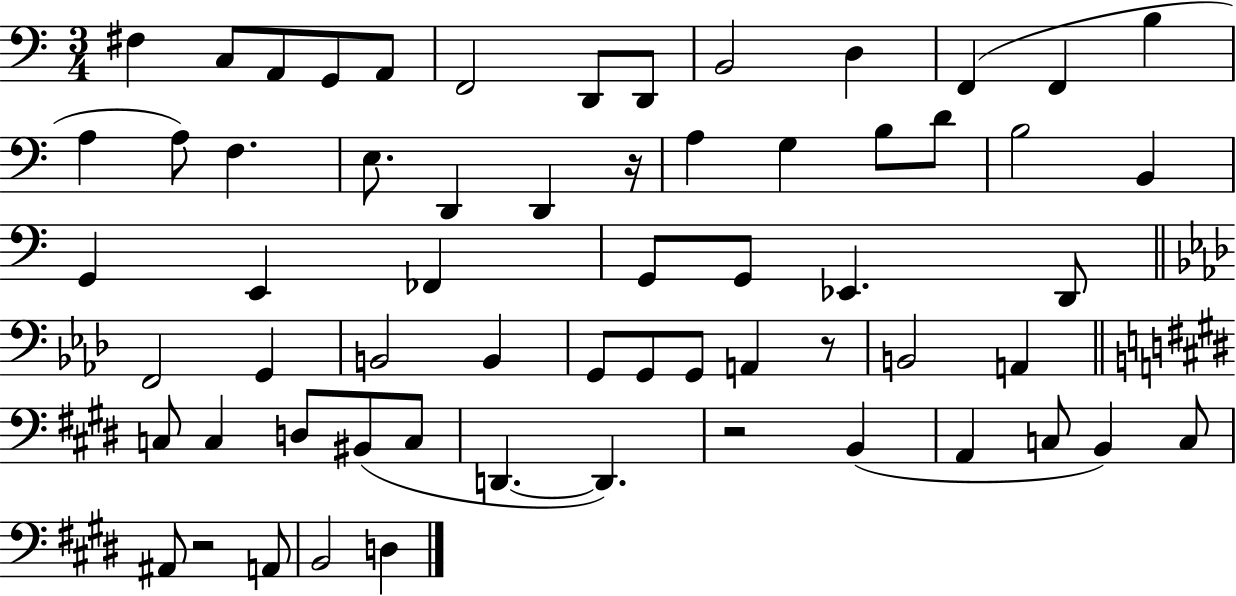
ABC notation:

X:1
T:
M:3/4
L:1/8
K:C clef=bass
^F,2 C, A,, G,, A,, | F,,4 D,, D,, | B,,4 D,2 | (F,,2 F,,2 B,2 |
A,2 A,) F,3 | E,3/2 D,,2 D,,2 z/2 | A,2 G,2 B, D | B,4 B,,2 |
G,,2 E,,2 _F,,2 | G,, G,, _E,,3 D,, ||
K:Fm clef=bass
F,,4 G,,2 | =B,,4 =B,,2 | G,, G,, G,, =A,,2 z | =B,,4 =A,,2 ||
K:E clef=bass
=C, =C,2 =D, (^B,, =C, | =D,,3- =D,,3) | z4 (B,,2 | A,,2 =C, B,,2) =C, |
^A,, z4 =A,, | B,,4 =D,2 |]